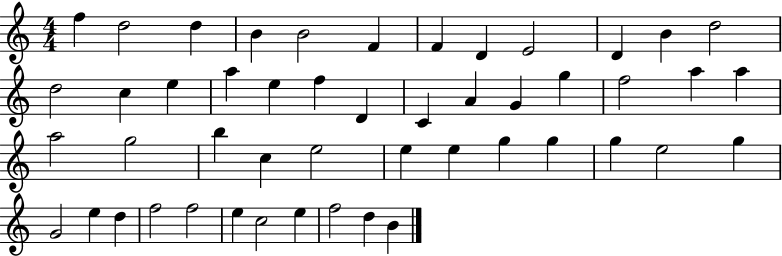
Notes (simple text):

F5/q D5/h D5/q B4/q B4/h F4/q F4/q D4/q E4/h D4/q B4/q D5/h D5/h C5/q E5/q A5/q E5/q F5/q D4/q C4/q A4/q G4/q G5/q F5/h A5/q A5/q A5/h G5/h B5/q C5/q E5/h E5/q E5/q G5/q G5/q G5/q E5/h G5/q G4/h E5/q D5/q F5/h F5/h E5/q C5/h E5/q F5/h D5/q B4/q